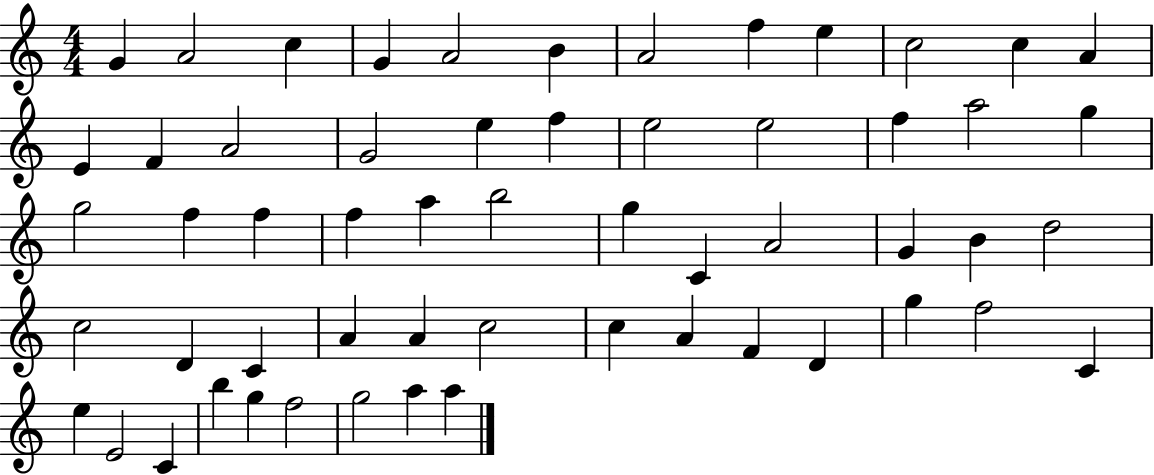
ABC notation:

X:1
T:
M:4/4
L:1/8
K:C
G2 A4 c2 | G2 A4 B2 | A4 f2 e2 | c4 c2 A2 |
E2 F2 A4 | G4 e2 f2 | e4 e4 | f2 a4 g2 |
g4 f2 f2 | f2 a2 b4 | g2 C2 A4 | G2 B2 d4 |
c4 D2 C2 | A2 A2 c4 | c2 A2 F2 D2 | g2 f4 C2 |
e2 E4 C2 | b2 g2 f4 | g4 a2 a2 |]